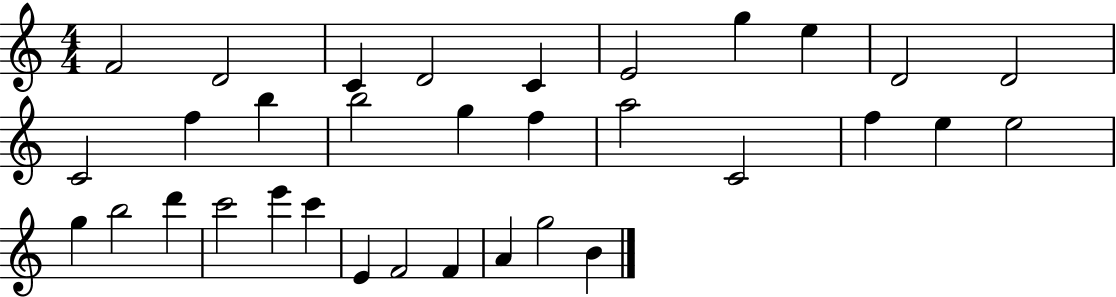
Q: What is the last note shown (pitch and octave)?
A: B4